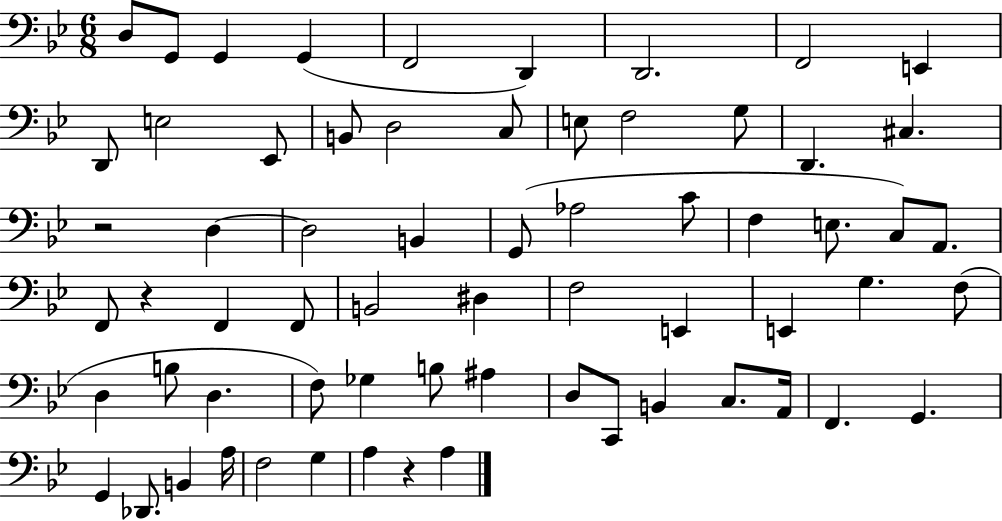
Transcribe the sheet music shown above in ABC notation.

X:1
T:
M:6/8
L:1/8
K:Bb clef=bass
D, G,, G,,2 (G,,2 | F,,4 D,,2) | D,,6 | F,,4 =E,,2 |
D,, =E,4 _E,, | =B,, D,4 C, | =E, F,4 G, | D,,3 ^C,3 |
z4 D,2- | D,4 =B,,2 | (G,, _A,4 C | F,2 =E,3/2 C,) A,,3/2 |
F,, z2 F,,2 F,, | =B,,4 ^D,2 | F,4 =E,,2 | =E,,2 G,3 (F, |
D,2 =B, D,3 | F,) _G,2 =B, ^A,2 | D, C,, =B,,2 C,3/2 A,,/2 | F,,3 G,,3 |
G,,2 _D,,3/2 =B,,2 A,/2 | F,4 G,2 | A,2 z2 A,2 |]